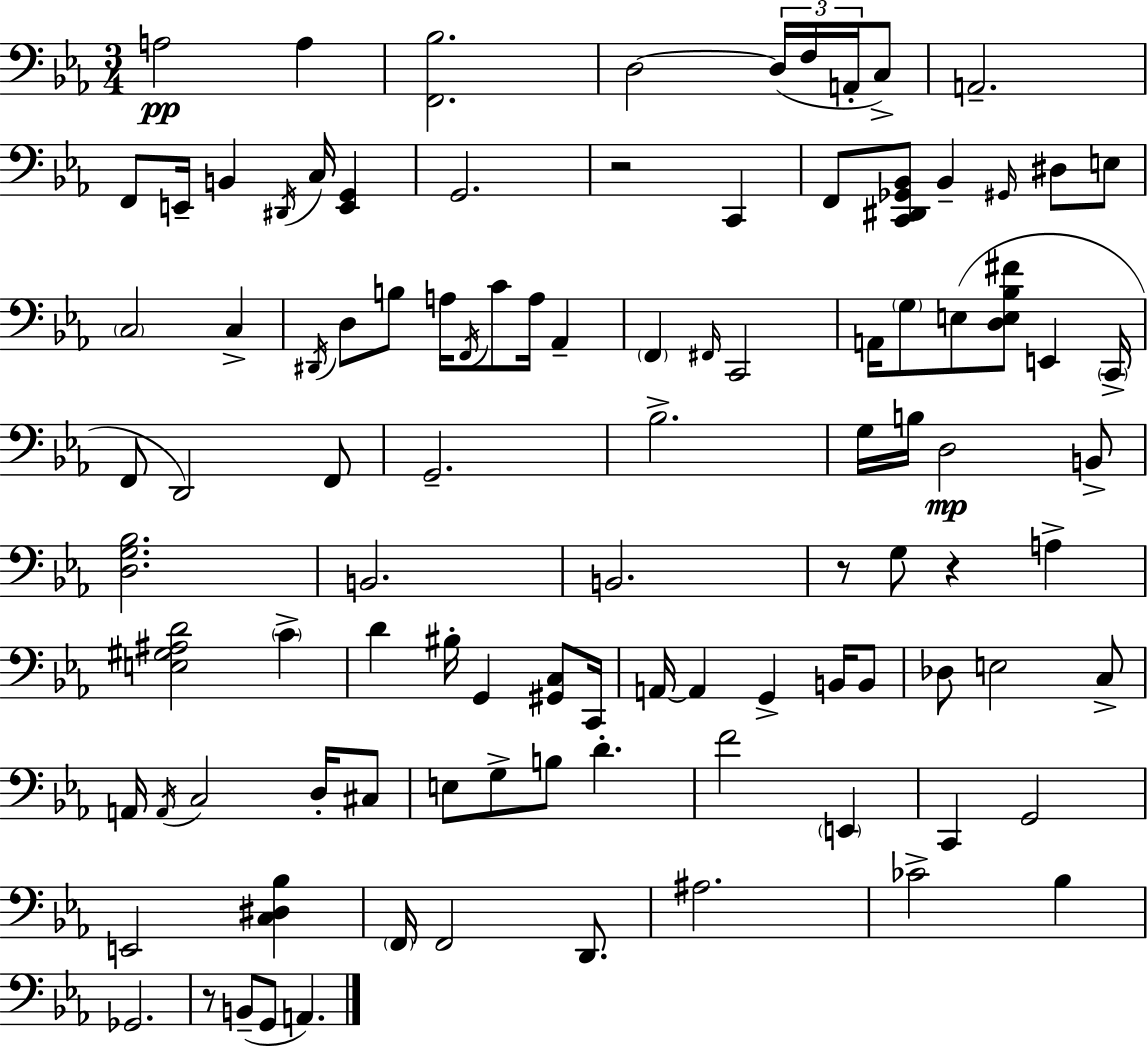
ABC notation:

X:1
T:
M:3/4
L:1/8
K:Cm clef=bass
!pp!=A,4 =A,2 | [F,,B,]6 | D,4- (3(D,/2 F,/2 .=A,,/2 !accent!C,) | !tenuto!=A,,6 |
F,, !tenuto!=E,,/2 =B,,2 {/^D,,/2} C,/2 [=E,,G,,]2 | G,,6 | z4 C,,2 | F,, [C,,^D,,_G,,B,,] !tenuto!B,,2 {^G,,/2} ^D, =E, |
C,4 !accent!C,2 | {/^D,,/2} =D, =B, =A,/2 {/F,,/2} C =A,/2 !tenuto!_A,,2 | F,,2 {^F,,/2} C,,4 | =A,,/2 G, (=E, [D,=E,B,^F] =E,,2 !accent!C,,/2 |
F,, D,,4) F,, | !tenuto!G,,6 | !accent!B,6 | G,/2 =B,/2 !mp!D,4 !accent!=B,, |
[D,G,B,]6 | =B,,6 | =B,,6 | z G, z2 !accent!=A,2 |
[=E,^G,^A,D]4 !accent!C2 | D2 .^B,/2 G,,2 [^G,,C,] C,,/2 | =A,,/2- =A,,2 !accent!G,,2 =B,,/2 =B,, | _D, =E,4 !accent!C, |
=A,,/2 {/=A,,/2} C,4 .D,/2 ^C, | =E, !accent!G, =B, .D3 | F4 =E,,2 | C,,2 G,,4 |
=E,,4 [C,^D,B,]2 | F,,/2 F,,4 D,,3/2 | ^A,6 | !accent!_C4 B,2 |
_G,,6 | z (!tenuto!=B,, G,, =A,,3) |]